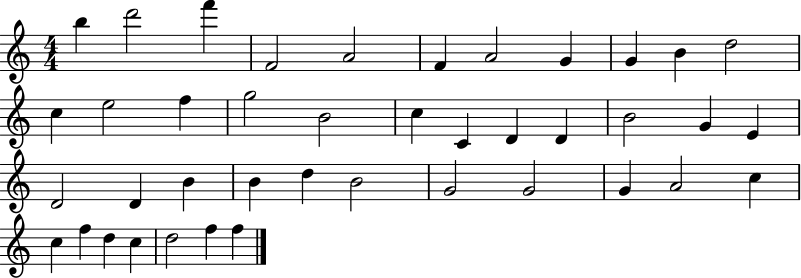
X:1
T:
M:4/4
L:1/8
K:C
b2 d'4 f'2 | F4 A4 | F2 A4 G2 | G2 B2 d4 |
c2 e4 f2 | g4 B4 | c2 C2 D2 D2 | B4 G2 E2 |
D4 D2 B2 | B2 d2 B4 | G4 G4 | G2 A4 c2 |
c2 f2 d2 c2 | d4 f2 f2 |]